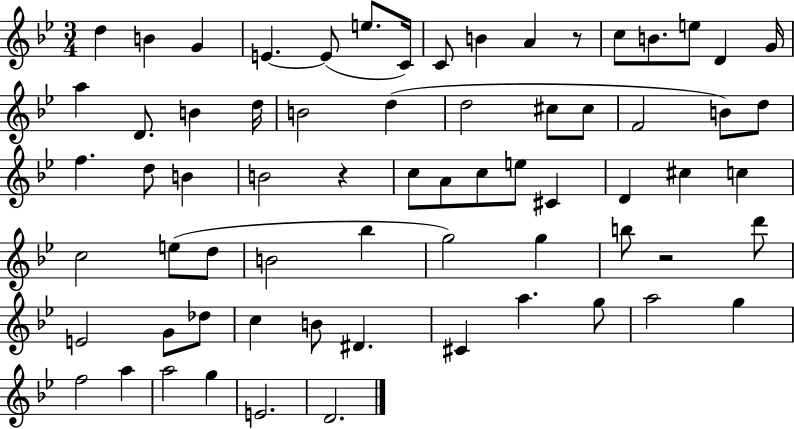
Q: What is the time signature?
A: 3/4